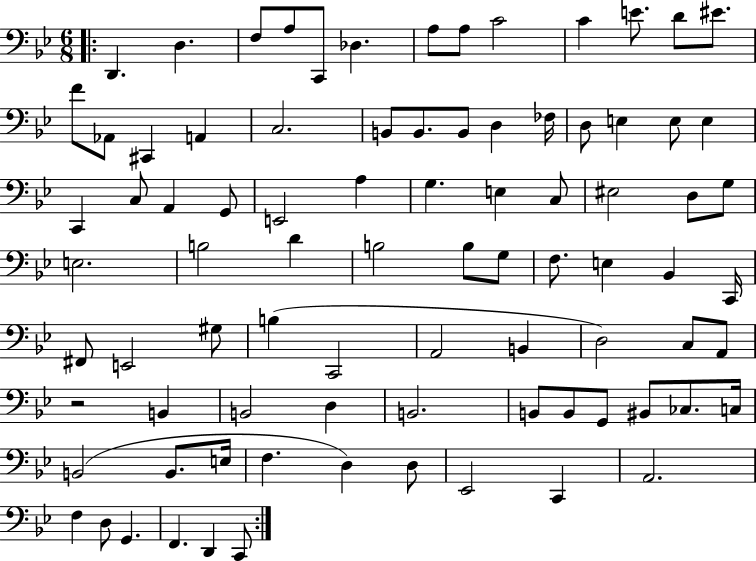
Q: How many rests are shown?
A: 1